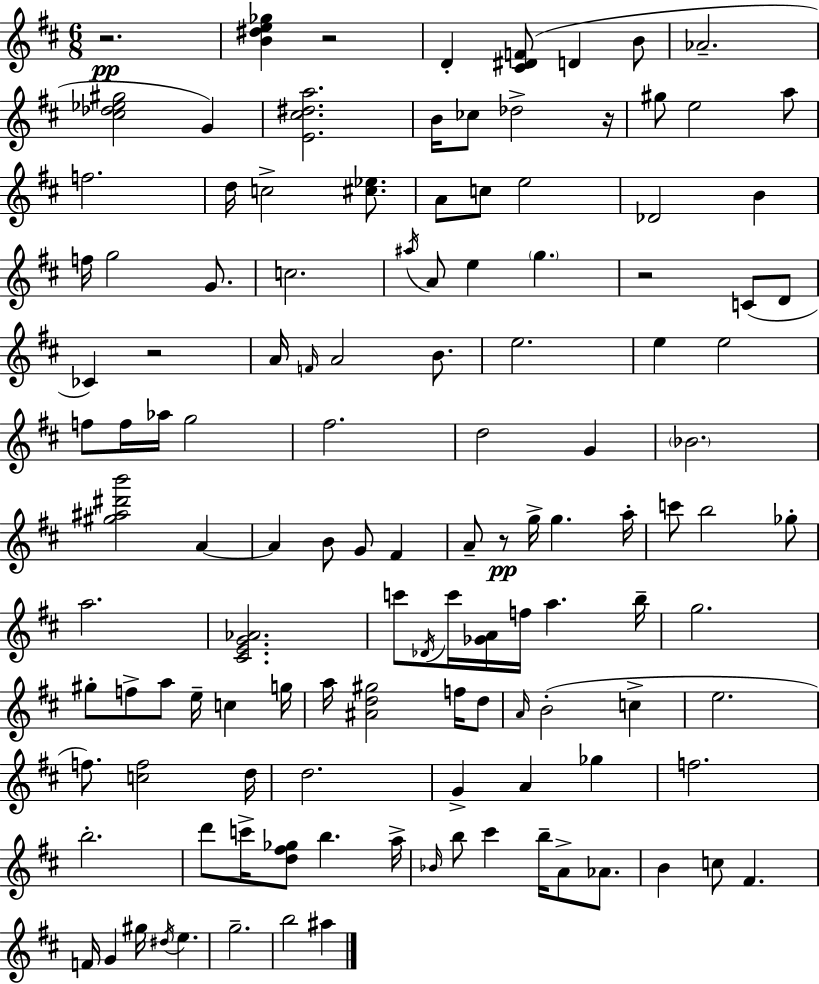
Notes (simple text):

R/h. [B4,D#5,E5,Gb5]/q R/h D4/q [C#4,D#4,F4]/e D4/q B4/e Ab4/h. [C#5,Db5,Eb5,G#5]/h G4/q [E4,C#5,D#5,A5]/h. B4/s Cb5/e Db5/h R/s G#5/e E5/h A5/e F5/h. D5/s C5/h [C#5,Eb5]/e. A4/e C5/e E5/h Db4/h B4/q F5/s G5/h G4/e. C5/h. {A#5/s} A4/e E5/q G5/q. R/h C4/e D4/e Cb4/q R/h A4/s {F4/s} A4/h B4/e. E5/h. E5/q E5/h F5/e F5/s Ab5/s G5/h F#5/h. D5/h G4/q Bb4/h. [G#5,A#5,D#6,B6]/h A4/q A4/q B4/e G4/e F#4/q A4/e R/e G5/s G5/q. A5/s C6/e B5/h Gb5/e A5/h. [C#4,E4,G4,Ab4]/h. C6/e {Db4/s} C6/s [Gb4,A4]/s F5/s A5/q. B5/s G5/h. G#5/e F5/e A5/e E5/s C5/q G5/s A5/s [A#4,D5,G#5]/h F5/s D5/e {A4/s} B4/h C5/q E5/h. F5/e. [C5,F5]/h D5/s D5/h. G4/q A4/q Gb5/q F5/h. B5/h. D6/e C6/s [D5,F#5,Gb5]/e B5/q. A5/s {Bb4/s} B5/e C#6/q B5/s A4/e Ab4/e. B4/q C5/e F#4/q. F4/s G4/q G#5/s {D#5/s} E5/q. G5/h. B5/h A#5/q